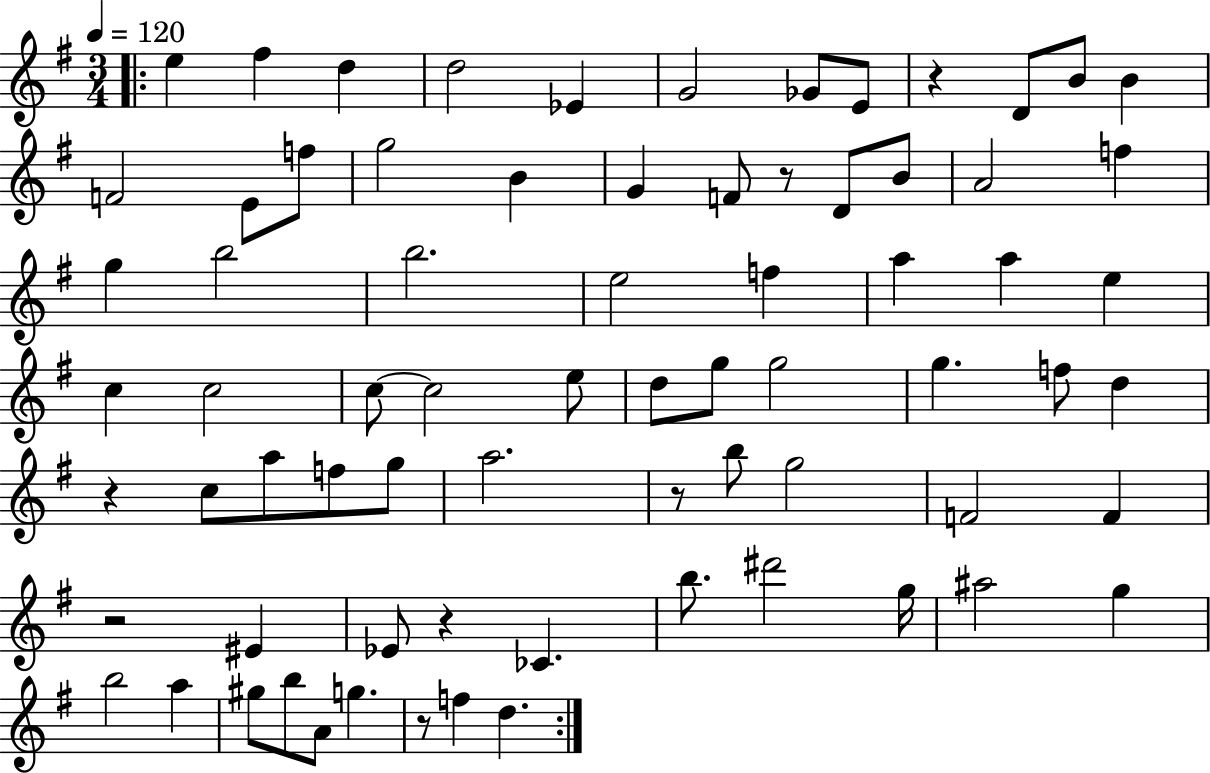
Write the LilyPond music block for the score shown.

{
  \clef treble
  \numericTimeSignature
  \time 3/4
  \key g \major
  \tempo 4 = 120
  \repeat volta 2 { \bar ".|:" e''4 fis''4 d''4 | d''2 ees'4 | g'2 ges'8 e'8 | r4 d'8 b'8 b'4 | \break f'2 e'8 f''8 | g''2 b'4 | g'4 f'8 r8 d'8 b'8 | a'2 f''4 | \break g''4 b''2 | b''2. | e''2 f''4 | a''4 a''4 e''4 | \break c''4 c''2 | c''8~ c''2 e''8 | d''8 g''8 g''2 | g''4. f''8 d''4 | \break r4 c''8 a''8 f''8 g''8 | a''2. | r8 b''8 g''2 | f'2 f'4 | \break r2 eis'4 | ees'8 r4 ces'4. | b''8. dis'''2 g''16 | ais''2 g''4 | \break b''2 a''4 | gis''8 b''8 a'8 g''4. | r8 f''4 d''4. | }
}